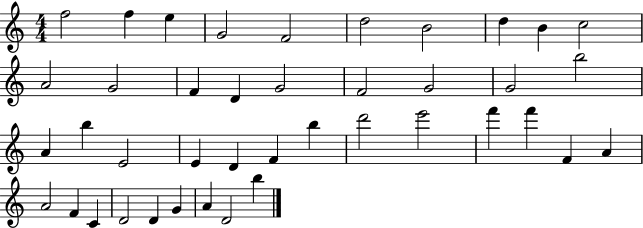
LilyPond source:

{
  \clef treble
  \numericTimeSignature
  \time 4/4
  \key c \major
  f''2 f''4 e''4 | g'2 f'2 | d''2 b'2 | d''4 b'4 c''2 | \break a'2 g'2 | f'4 d'4 g'2 | f'2 g'2 | g'2 b''2 | \break a'4 b''4 e'2 | e'4 d'4 f'4 b''4 | d'''2 e'''2 | f'''4 f'''4 f'4 a'4 | \break a'2 f'4 c'4 | d'2 d'4 g'4 | a'4 d'2 b''4 | \bar "|."
}